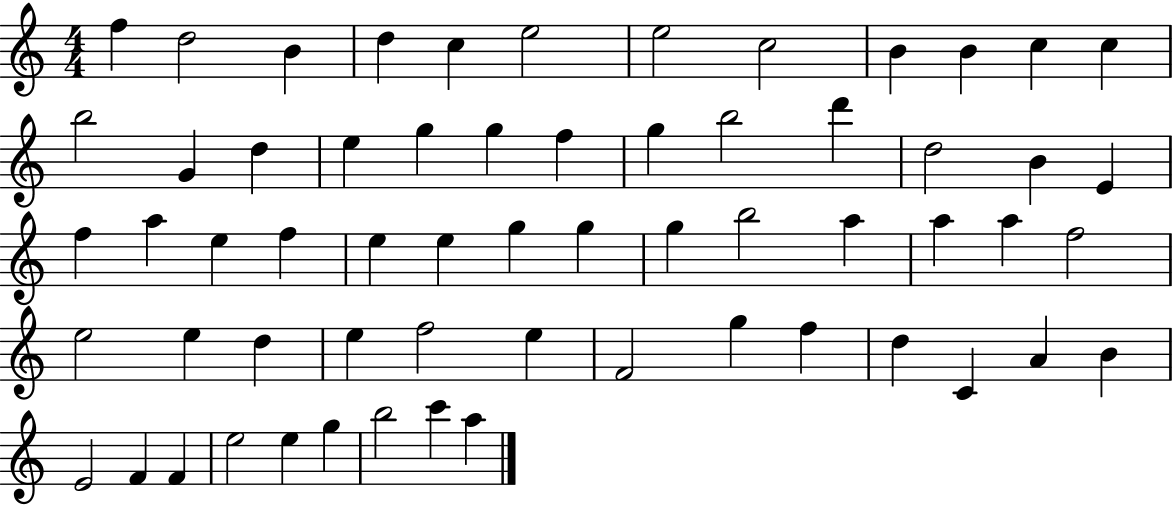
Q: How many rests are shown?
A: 0